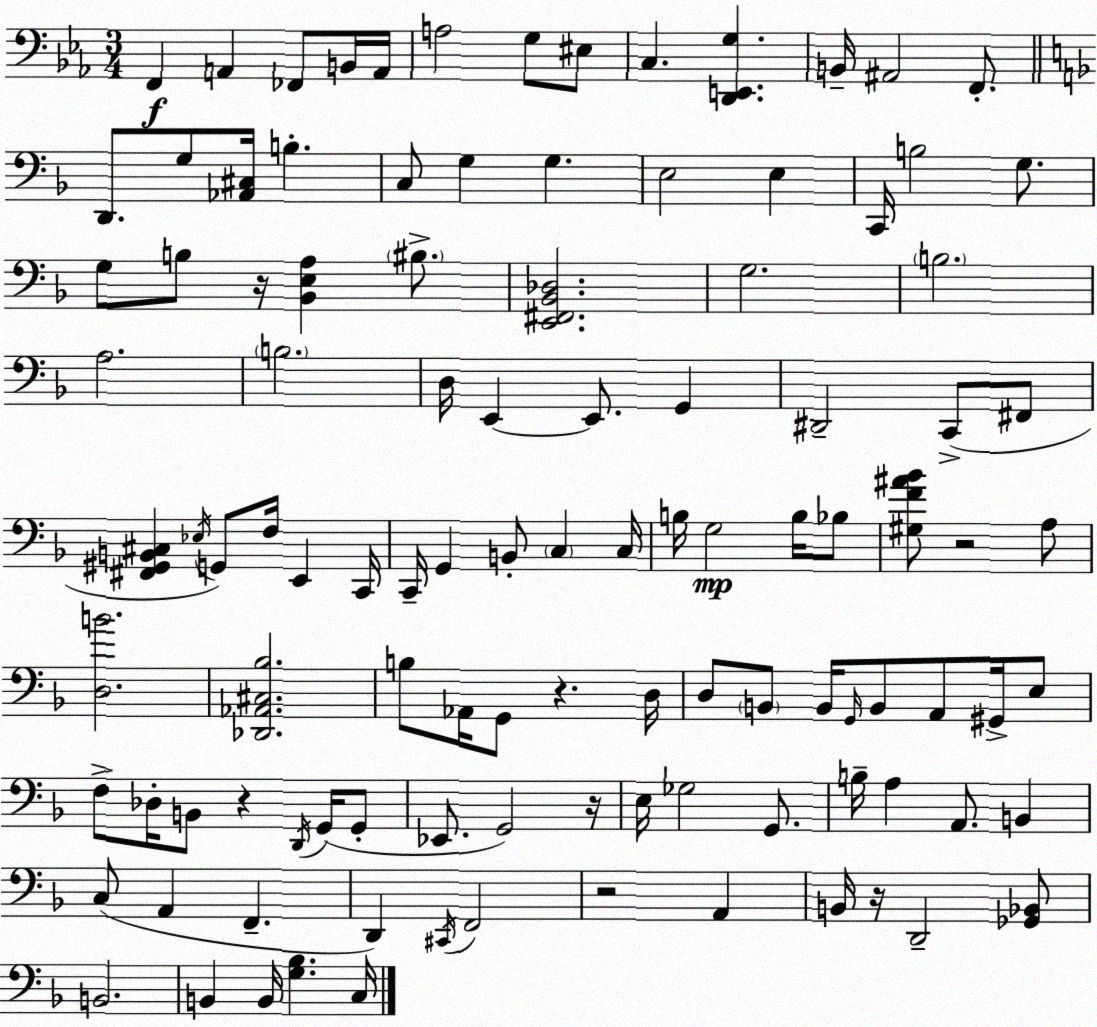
X:1
T:
M:3/4
L:1/8
K:Cm clef=bass
!f!F,,2 =A,,2 _F,, =B,,/2 =A,,/2 | =A,4 G, ^E, | C,3 [D,,=E,,G,]3 | !tenuto!=B,,/2 ^A,,4 .F,,3/2 ||
K:Dm clef=bass
D,,3/2 G, [_A,,^C,]/2 .=B,3 | C, G,2 G,3 | E,4 E,2 | C,,/2 =B,4 G,3/2 |
G, =B, z/2 [_B,,E,A,]2 !accent!^B,3/2 | [E,,^F,,B,,_D,]6 | G,6 | =B,6 |
A,6 | =B,6 | D,/2 E,,2- E,,3/2 G,,2 | !tenuto!^D,,4 (!accent!C,, ^F,, |
[^F,,^G,,=B,,^C,]2 {/_E,/2} =G,,) =F,/2 =E,,2 =C,,/2 | !tenuto!C,,/2 G,,2 .=B,, C,2 C,/2 | =B,/2 !mp!G,4 =B,/2 _B, | [^G,F^AB] z4 =A, |
[D,=B]6 | [_D,,_A,,^C,B,]6 | =B, _A,,/2 G,, z3 D,/2 | D, =B,, =B,,/2 {G,,/2} =B,, A,, !accent!^G,,/2 E, |
!accent!F, ._D,/2 =B,, z2 {/=D,,/2} (G,,/2 .G,, | _E,,3/2 G,,4) z/2 | E,/2 _G,4 =G,,3/2 | !tenuto!=B,/2 A,2 A,,3/2 =B,,2 |
(C, A,,2 !tenuto!F,,3 | D,,2) {/^C,,/2} F,,4 | z4 A,,2 | =B,,/2 z/2 !tenuto!D,,4 [_G,,_B,,] |
=B,,6 | =B,,2 =B,,/2 [G,_B,]3 C,/2 |]